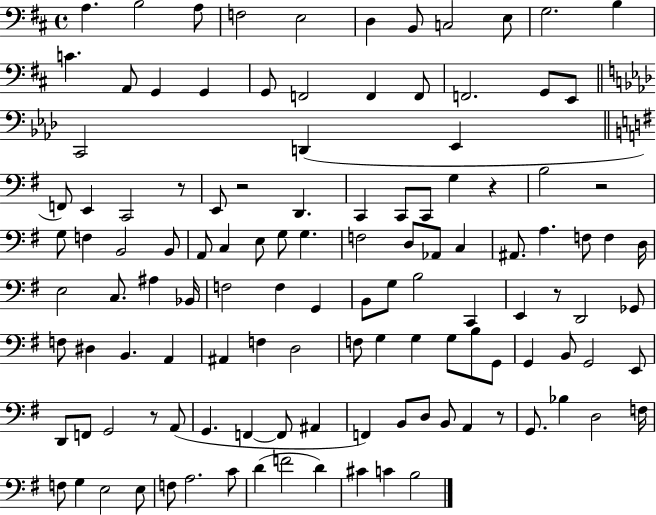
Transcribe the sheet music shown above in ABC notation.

X:1
T:
M:C
L:1/8
K:D clef=bass
A,3 B,4 A, | =F,4 E,4 | D,2 B,, =C,4 E, | G,6 B,2 |
=C3 A,, G,,2 G,,2 | G,, =F,,4 =F,,2 =F,, | =F,,6 G,, E,, ||
K:Ab clef=bass
C,,4 (=D,,2 E,,2 ||
K:G clef=bass
=F,,) E,,2 C,,4 z | E,, z4 D,,3 | C,,2 C,, C,, G,2 z2 | B,4 z4 |
G, =F,2 B,,4 B,, | A,, C,2 E, G, G,3 | =F,4 D, _A,, C,2 | ^A,,3/2 =A,3 =F, =F,2 D,/2 |
E,4 C,3/2 ^A,2 _B,,/2 | =F,4 =F,2 G,,2 | B,, G, B,4 C,,2 | E,,2 z D,,4 _G,, |
=F, ^D,2 B,,3 A,,2 | ^A,,2 =F,2 D,4 | =F, G,2 G,2 G, B, G,, | G,,2 B,, G,,4 E,, |
D,, =F,, G,,4 z (A,, | G,,3 =F,,2- =F,, ^A,,2 | =F,,2) B,, D, B,, A,,2 z | G,,3/2 _B,2 D,4 =F,/2 |
=F, G,2 E,4 E, | =F, A,6 C | (D2 =F4 D2) | ^C2 =C2 B,4 |]